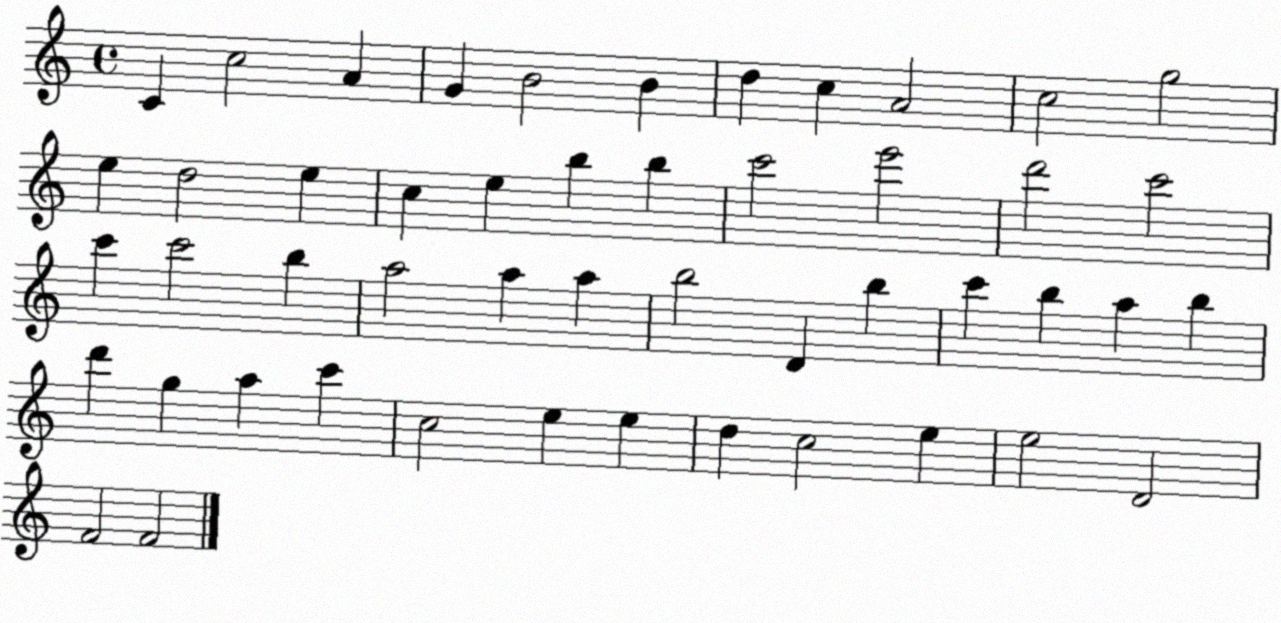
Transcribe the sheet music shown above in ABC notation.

X:1
T:
M:C
L:1/8
K:C
C2 c4 A2 | G2 B4 B2 | d2 c2 A4 | c4 g4 |
e2 d4 e2 | c2 e2 b2 b2 | c'4 e'4 | d'4 c'4 |
c'2 c'4 b2 | a4 a2 a2 | b4 D2 b2 | c'2 b2 a2 b2 |
d'2 g2 a2 c'2 | c4 e2 e2 | d2 c4 e2 | e4 D4 |
F4 F4 |]